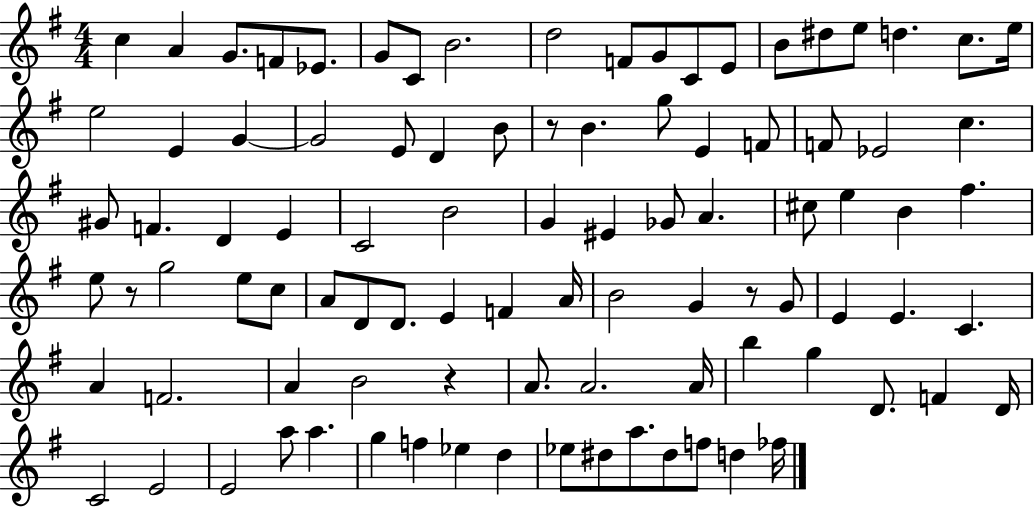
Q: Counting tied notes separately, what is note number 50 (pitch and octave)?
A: E5